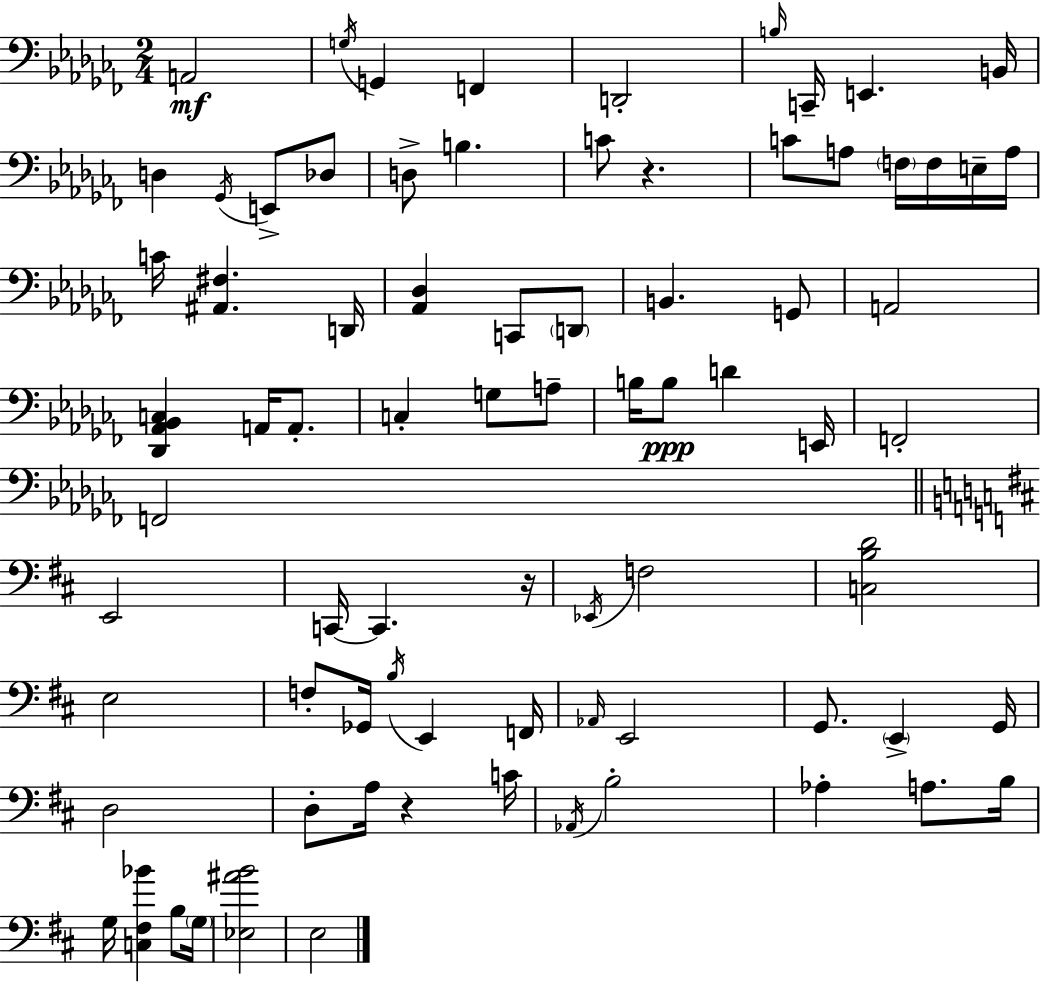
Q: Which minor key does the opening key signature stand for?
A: Ab minor